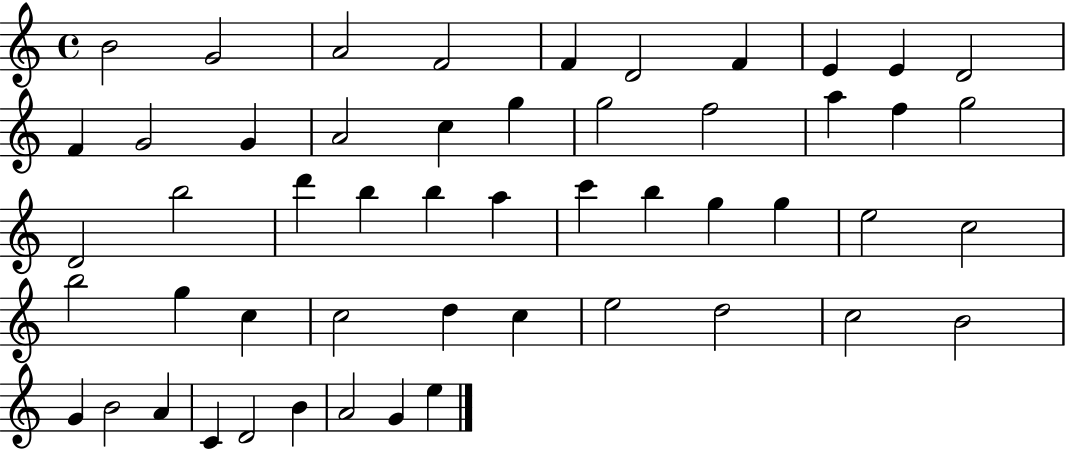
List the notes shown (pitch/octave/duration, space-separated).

B4/h G4/h A4/h F4/h F4/q D4/h F4/q E4/q E4/q D4/h F4/q G4/h G4/q A4/h C5/q G5/q G5/h F5/h A5/q F5/q G5/h D4/h B5/h D6/q B5/q B5/q A5/q C6/q B5/q G5/q G5/q E5/h C5/h B5/h G5/q C5/q C5/h D5/q C5/q E5/h D5/h C5/h B4/h G4/q B4/h A4/q C4/q D4/h B4/q A4/h G4/q E5/q